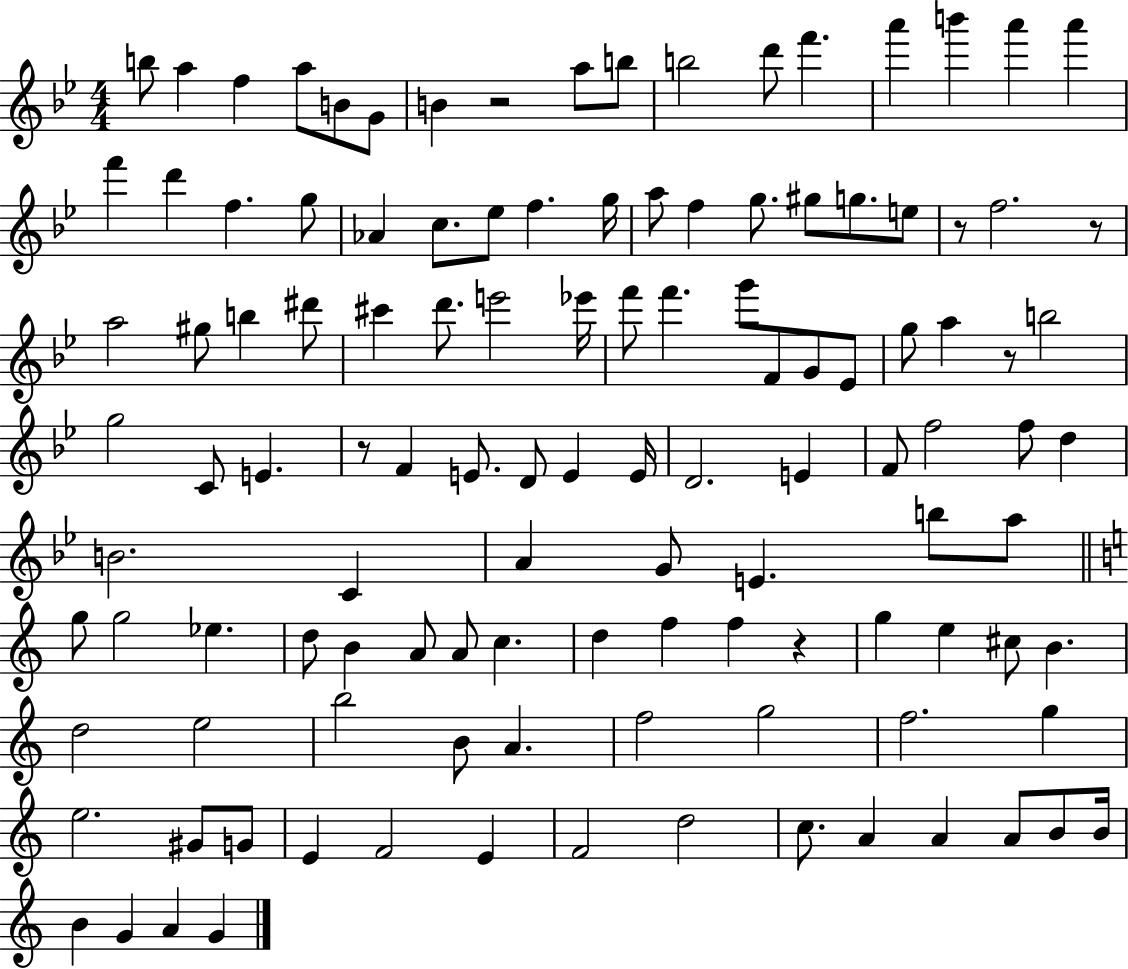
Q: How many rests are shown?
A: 6